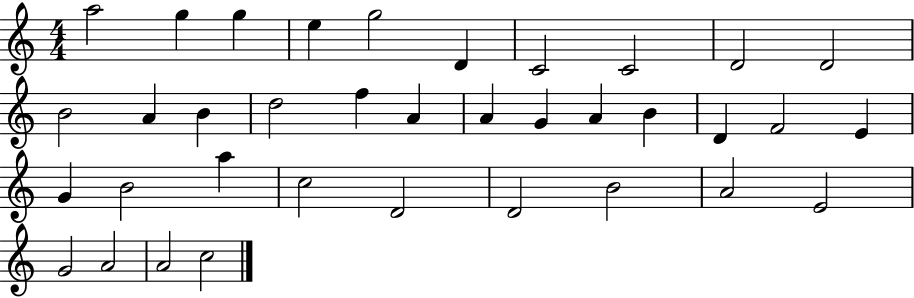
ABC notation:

X:1
T:
M:4/4
L:1/8
K:C
a4 g2 g2 | e2 g4 D2 | C4 C4 | D4 D4 |
B4 A2 B2 | d4 f2 A2 | A2 G2 A2 B2 | D2 F4 E2 |
G2 B4 a2 | c4 D4 | D4 B4 | A4 E4 |
G4 A4 | A4 c4 |]